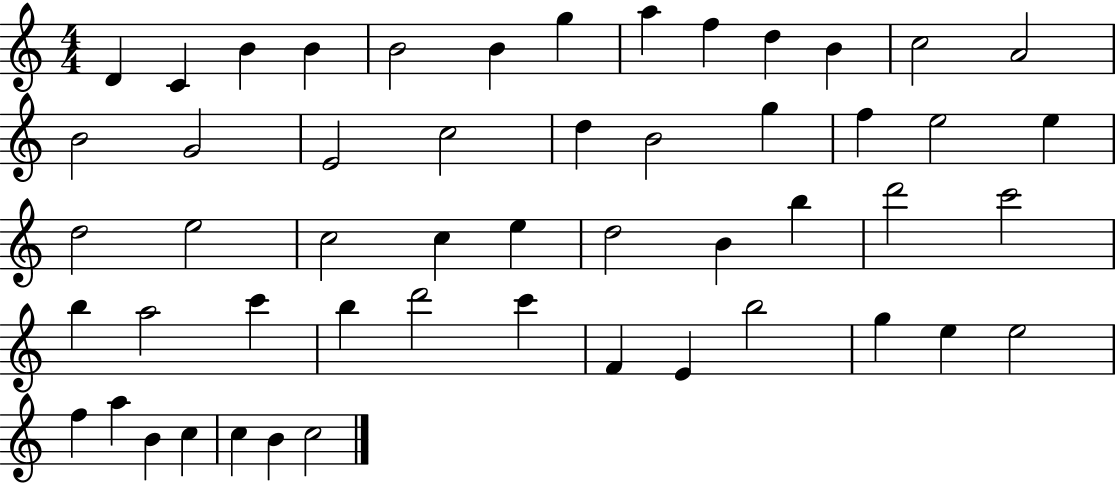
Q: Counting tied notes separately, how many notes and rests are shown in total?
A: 52